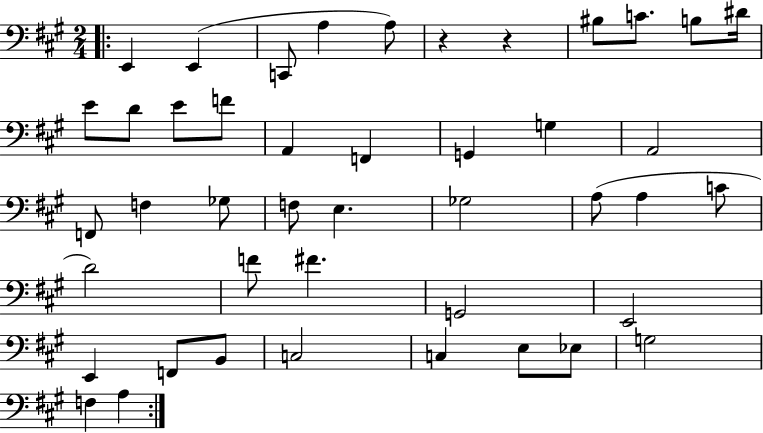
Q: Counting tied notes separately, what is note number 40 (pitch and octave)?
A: G3